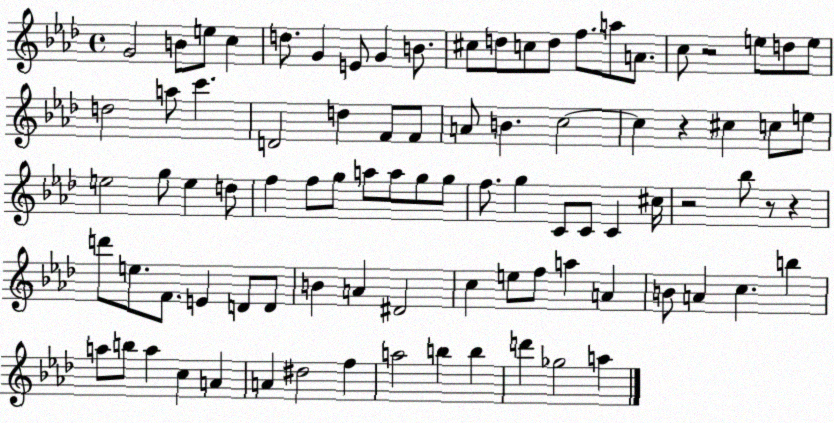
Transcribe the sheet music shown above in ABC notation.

X:1
T:
M:C
L:1/8
K:Ab
G4 =B =e c2 | =d3/2 G2 =E G2 =B3/2 | ^c =d =c =d f3/2 =a =A3/2 | c z4 =e =d =e |
=d4 =a c'3 | =D4 =d2 F F | =A =B3 c4- | c2 z2 ^c2 =c =e |
=e4 g =e2 =d | f2 f g =a =a g g | f3/2 g2 C C C2 ^c/2 | z4 b z z2 |
=d' =e3/2 F3/2 =E2 =D =D | =B2 =A2 ^D4 | c2 =e f =a2 =A2 | =B =A2 c3 =b2 |
=a =b =a2 c2 =A2 | =A2 ^d4 f2 | =a4 =b2 =b2 | =d'2 _g4 =a2 |]